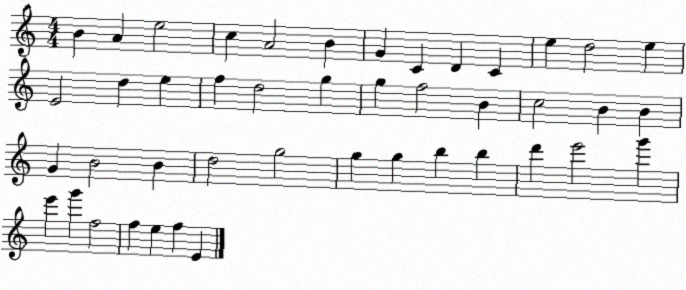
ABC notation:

X:1
T:
M:4/4
L:1/8
K:C
B2 A2 e4 | c2 A4 B2 | G2 C2 D2 C2 | e2 d4 e2 |
E4 d2 e2 | f2 d4 g2 | g2 f4 B2 | c4 B2 B2 |
G2 B4 B2 | d4 g4 | g2 g2 b2 b2 | d'2 e'4 g'2 |
e'2 g'2 f4 | f2 e2 f2 E2 |]